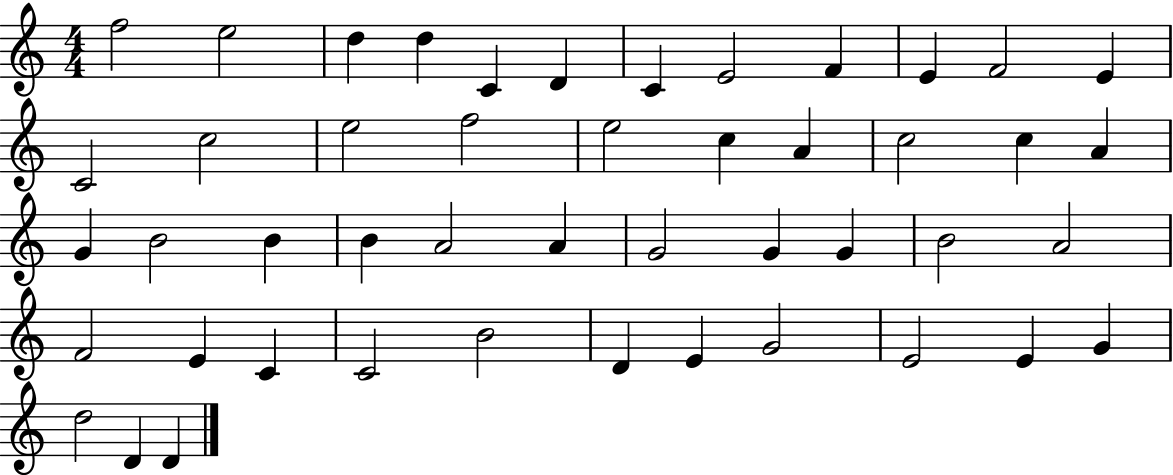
X:1
T:
M:4/4
L:1/8
K:C
f4 e4 | d2 d2 C2 D2 | C2 E4 F2 | E2 F4 E2 |
C4 c4 | e4 f4 | e4 c2 A2 | c4 c2 A2 |
G2 B4 B2 | B2 A4 A2 | G4 G2 G2 | B4 A4 |
F4 E2 C2 | C4 B4 | D2 E2 G4 | E4 E2 G2 |
d4 D2 D2 |]